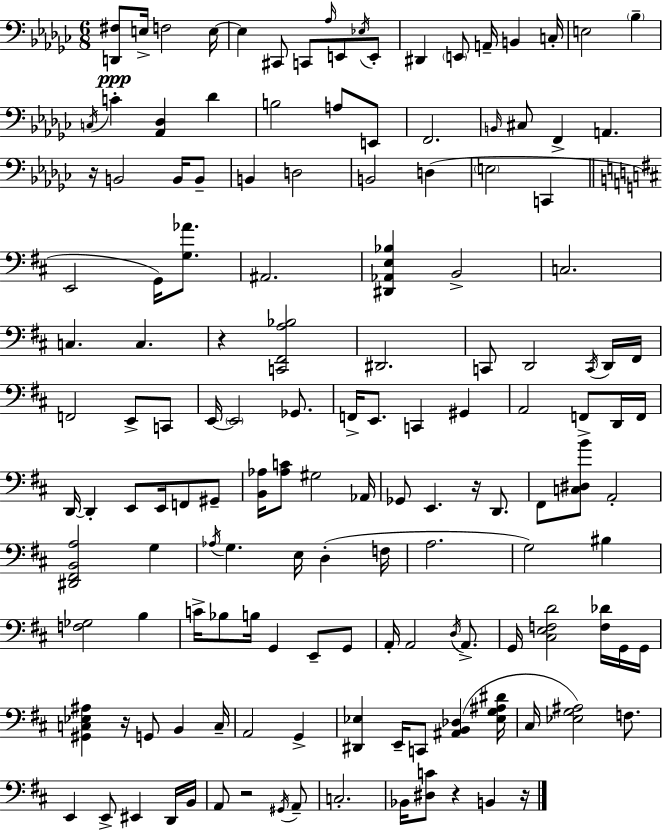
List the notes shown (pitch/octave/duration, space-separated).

[D2,F#3]/e E3/s F3/h E3/s E3/q C#2/e C2/e {Ab3/s} E2/e {Eb3/s} E2/e D#2/q E2/e A2/s B2/q C3/s E3/h Bb3/q {C3/s} C4/q [Ab2,Db3]/q Db4/q B3/h A3/e E2/e F2/h. {B2/s} C#3/e F2/q A2/q. R/s B2/h B2/s B2/e B2/q D3/h B2/h D3/q E3/h C2/q E2/h G2/s [G3,Ab4]/e. A#2/h. [D#2,Ab2,E3,Bb3]/q B2/h C3/h. C3/q. C3/q. R/q [C2,F#2,A3,Bb3]/h D#2/h. C2/e D2/h {C2/s} D2/s F#2/s F2/h E2/e C2/e E2/s E2/h Gb2/e. F2/s E2/e. C2/q G#2/q A2/h F2/e D2/s F2/s D2/s D2/q E2/e E2/s F2/e G#2/e [B2,Ab3]/s [Ab3,C4]/e G#3/h Ab2/s Gb2/e E2/q. R/s D2/e. F#2/e [C3,D#3,B4]/e A2/h [D#2,F#2,B2,A3]/h G3/q {Ab3/s} G3/q. E3/s D3/q F3/s A3/h. G3/h B#3/q [F3,Gb3]/h B3/q C4/s Bb3/e B3/s G2/q E2/e G2/e A2/s A2/h {D3/s} A2/e. G2/s [C#3,E3,F3,D4]/h [F3,Db4]/s G2/s G2/s [G#2,C3,Eb3,A#3]/q R/s G2/e B2/q C3/s A2/h G2/q [D#2,Eb3]/q E2/s C2/e [A#2,B2,Db3]/q [Eb3,G3,A#3,D#4]/s C#3/s [Eb3,G3,A#3]/h F3/e. E2/q E2/e E#2/q D2/s B2/s A2/e R/h {G#2/s} A2/e C3/h. Bb2/s [D#3,C4]/e R/q B2/q R/s